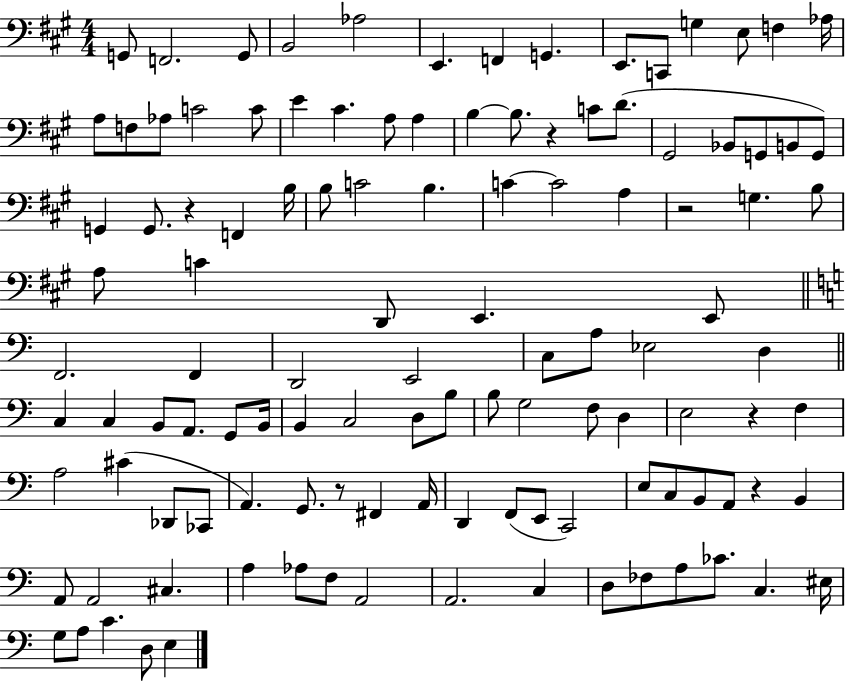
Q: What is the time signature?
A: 4/4